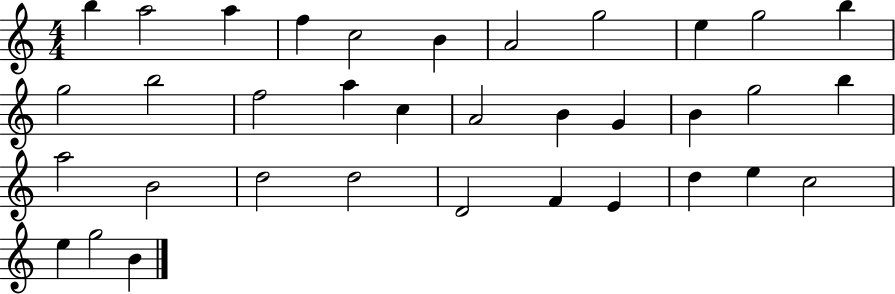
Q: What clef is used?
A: treble